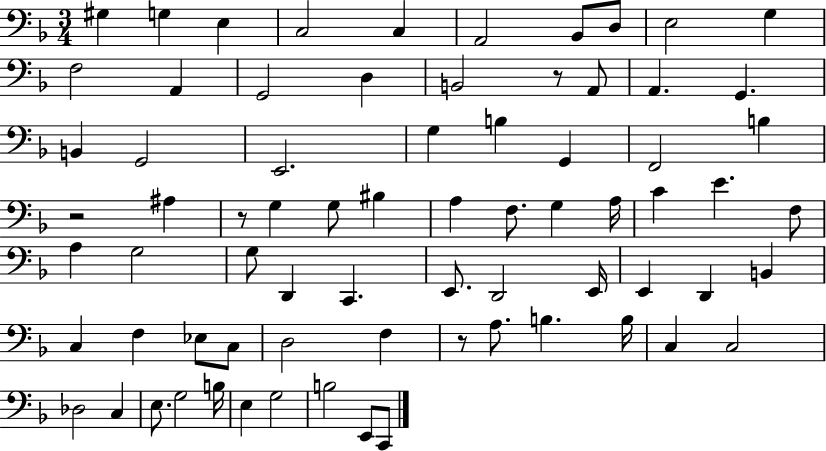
{
  \clef bass
  \numericTimeSignature
  \time 3/4
  \key f \major
  gis4 g4 e4 | c2 c4 | a,2 bes,8 d8 | e2 g4 | \break f2 a,4 | g,2 d4 | b,2 r8 a,8 | a,4. g,4. | \break b,4 g,2 | e,2. | g4 b4 g,4 | f,2 b4 | \break r2 ais4 | r8 g4 g8 bis4 | a4 f8. g4 a16 | c'4 e'4. f8 | \break a4 g2 | g8 d,4 c,4. | e,8. d,2 e,16 | e,4 d,4 b,4 | \break c4 f4 ees8 c8 | d2 f4 | r8 a8. b4. b16 | c4 c2 | \break des2 c4 | e8. g2 b16 | e4 g2 | b2 e,8 c,8 | \break \bar "|."
}